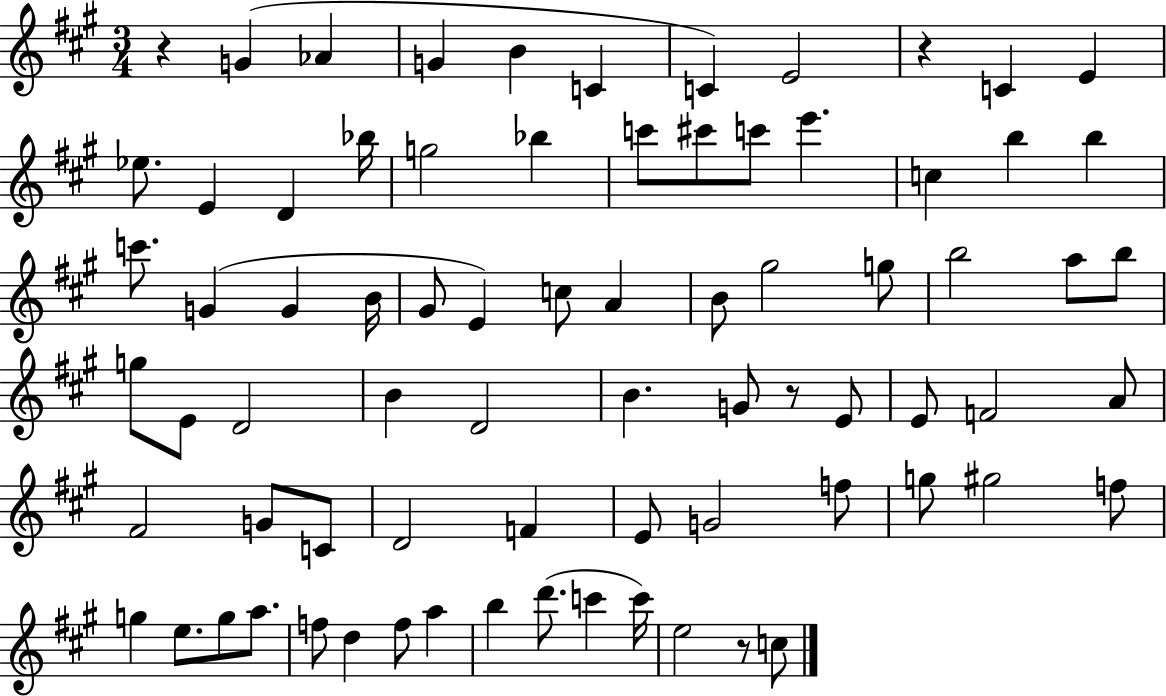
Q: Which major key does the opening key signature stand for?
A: A major